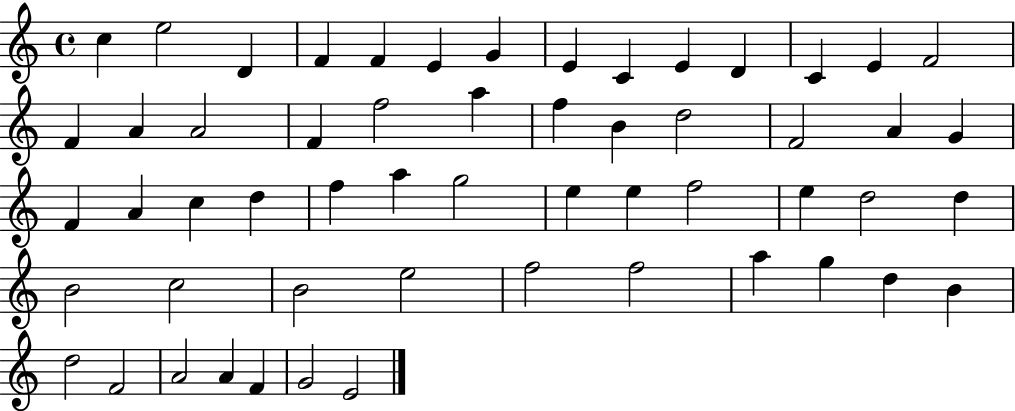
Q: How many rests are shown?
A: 0